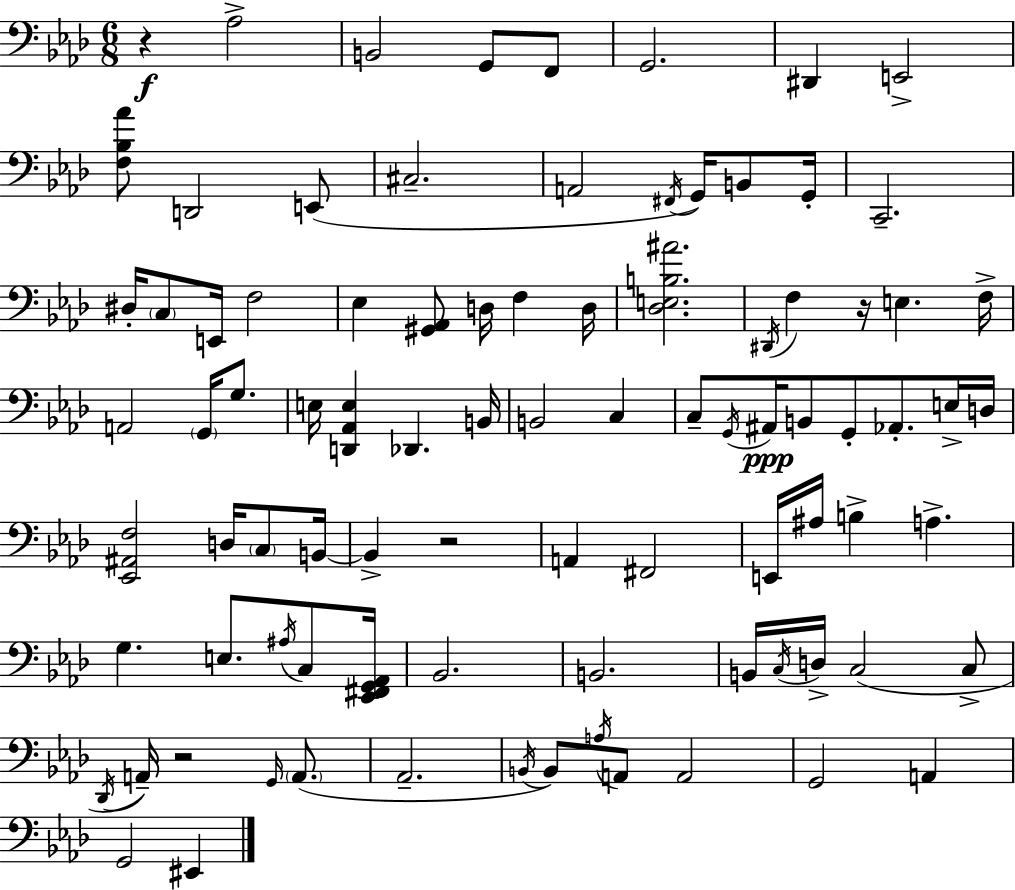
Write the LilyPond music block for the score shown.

{
  \clef bass
  \numericTimeSignature
  \time 6/8
  \key aes \major
  r4\f aes2-> | b,2 g,8 f,8 | g,2. | dis,4 e,2-> | \break <f bes aes'>8 d,2 e,8( | cis2.-- | a,2 \acciaccatura { fis,16 }) g,16 b,8 g,16-. | c,2.-- | \break dis16-. \parenthesize c8 e,16 f2 | ees4 <gis, aes,>8 d16 f4 d16 | <des e b ais'>2. | \acciaccatura { dis,16 } f4 r16 e4. f16-> | \break a,2 \parenthesize g,16 g8. | e16 <d, aes, e>4 des,4. b,16 | b,2 c4 | c8-- \acciaccatura { g,16 } ais,16\ppp b,8 g,8-. aes,8.-. e16-> d16 | \break <ees, ais, f>2 d16 \parenthesize c8 b,16~ | b,4-> r2 | a,4 fis,2 | e,16 ais16 b4-> a4.-> | \break g4. e8. \acciaccatura { ais16 } c8 <ees, fis, g, aes,>16 | bes,2. | b,2. | b,16 \acciaccatura { c16 } d16-> c2( c8-> | \break \acciaccatura { des,16 }) a,16-- r2 \grace { g,16 } \parenthesize a,8.( | aes,2.-- | \acciaccatura { b,16 } b,8) \acciaccatura { a16 } a,8 a,2 | g,2 a,4 | \break g,2 eis,4 | \bar "|."
}